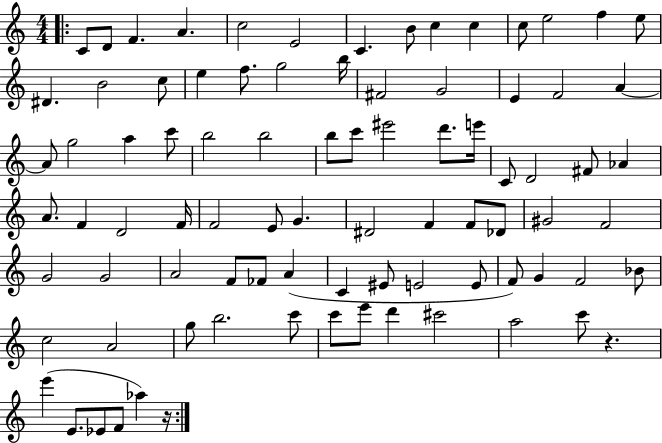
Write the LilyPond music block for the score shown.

{
  \clef treble
  \numericTimeSignature
  \time 4/4
  \key c \major
  \repeat volta 2 { \bar ".|:" c'8 d'8 f'4. a'4. | c''2 e'2 | c'4. b'8 c''4 c''4 | c''8 e''2 f''4 e''8 | \break dis'4. b'2 c''8 | e''4 f''8. g''2 b''16 | fis'2 g'2 | e'4 f'2 a'4~ | \break a'8 g''2 a''4 c'''8 | b''2 b''2 | b''8 c'''8 eis'''2 d'''8. e'''16 | c'8 d'2 fis'8 aes'4 | \break a'8. f'4 d'2 f'16 | f'2 e'8 g'4. | dis'2 f'4 f'8 des'8 | gis'2 f'2 | \break g'2 g'2 | a'2 f'8 fes'8 a'4( | c'4 eis'8 e'2 e'8 | f'8) g'4 f'2 bes'8 | \break c''2 a'2 | g''8 b''2. c'''8 | c'''8 e'''8 d'''4 cis'''2 | a''2 c'''8 r4. | \break e'''4( e'8. ees'8 f'8 aes''4) r16 | }
}